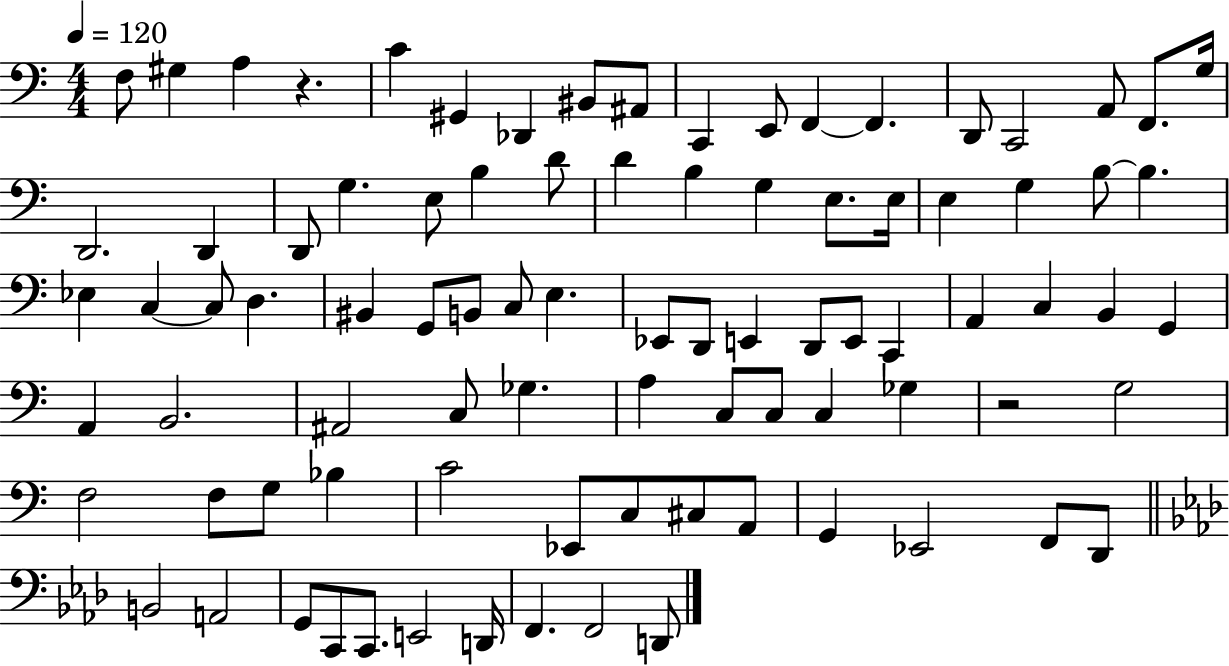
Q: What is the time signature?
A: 4/4